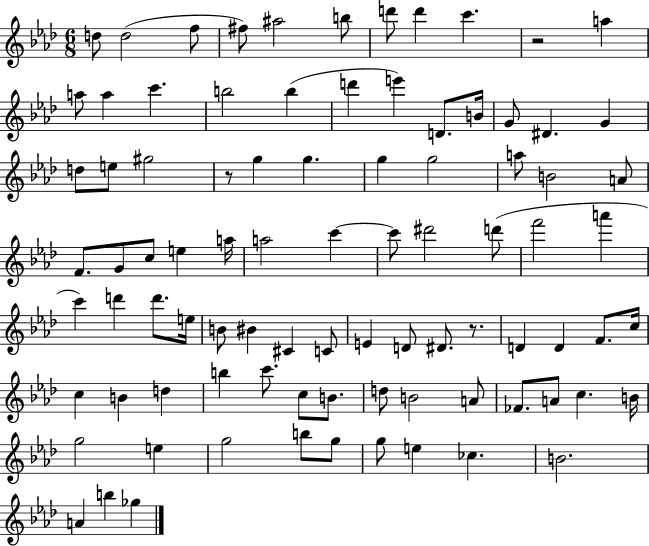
{
  \clef treble
  \numericTimeSignature
  \time 6/8
  \key aes \major
  d''8 d''2( f''8 | fis''8) ais''2 b''8 | d'''8 d'''4 c'''4. | r2 a''4 | \break a''8 a''4 c'''4. | b''2 b''4( | d'''4 e'''4) d'8. b'16 | g'8 dis'4. g'4 | \break d''8 e''8 gis''2 | r8 g''4 g''4. | g''4 g''2 | a''8 b'2 a'8 | \break f'8. g'8 c''8 e''4 a''16 | a''2 c'''4~ | c'''8 dis'''2 d'''8( | f'''2 a'''4 | \break c'''4) d'''4 d'''8. e''16 | b'8 bis'4 cis'4 c'8 | e'4 d'8 dis'8. r8. | d'4 d'4 f'8. c''16 | \break c''4 b'4 d''4 | b''4 c'''8. c''8 b'8. | d''8 b'2 a'8 | fes'8. a'8 c''4. b'16 | \break g''2 e''4 | g''2 b''8 g''8 | g''8 e''4 ces''4. | b'2. | \break a'4 b''4 ges''4 | \bar "|."
}